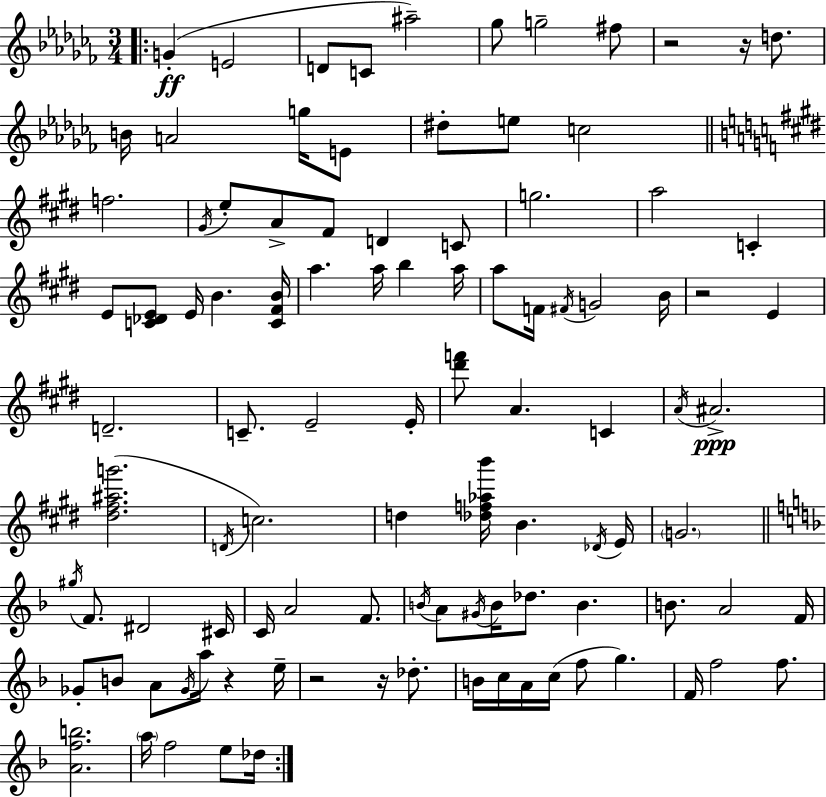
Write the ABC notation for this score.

X:1
T:
M:3/4
L:1/8
K:Abm
|: (!ff!.=G2 =E4 | =D =C !tenuto!^a4) | g !tenuto!=g4 ^f | z4 z/2 =d3/2 |
=B/2 =A4 =g/2 =E | .^d =e =c4 ||
K:E
=f6 | {/G/2} .e !accent!A F =D2 =C | =g6 | a4 .=C2 |
E [=C_DE] E/2 B3 [=CFB]/2 | a3 a/2 b2 a/2 | a =F/2 {/^F/2} =G4 B/2 | z4 E2 |
!tenuto!=D6 | !tenuto!=C3/2 !tenuto!E4 .E/2 | [d'=f'] A3 =C2 | {/A/2} !ppp!!accent!^A6 |
([df^a=g']6 | {/=D/2} =c6) | =d2 [_d=f_ab']/2 B3 {/_D/2} E/2 | =G6 ||
K:Dm
{/^g/2} F3/2 ^D4 ^C/2 | C/2 A4 F3/2 | {/=B/2} A {/^G/2} =B/2 _d3/2 =B3 | =B3/2 A4 F/2 |
._G =B A {/_G/2} a/2 z2 !tenuto!e/2 | z4 z/2 ._d3/2 | =B/2 c/2 A/2 (c/2 f g3) | F/2 f4 f3/2 |
[Af=b]6 | a/2 f4 e _d/2 :|